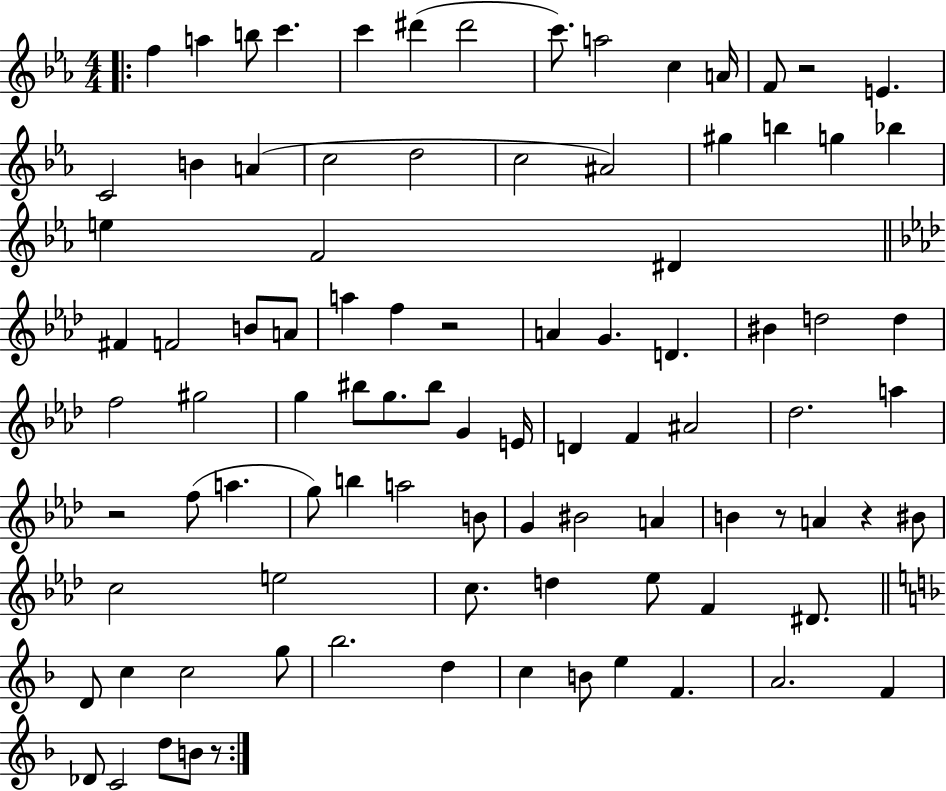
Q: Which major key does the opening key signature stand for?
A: Eb major